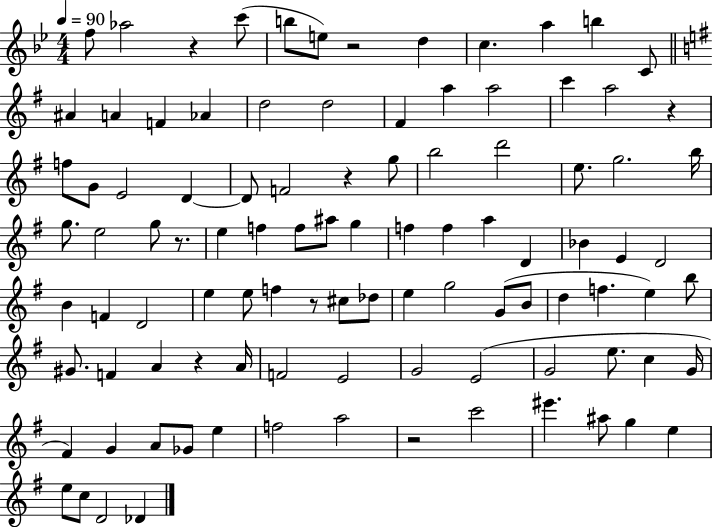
X:1
T:
M:4/4
L:1/8
Q:1/4=90
K:Bb
f _a4 z2 (c' | =b =e) z4 d2 | c3 a2 =b2 C ||
K:G
^A2 =A2 =F2 _A2 | d4 d4 | F2 a2 a4 | c'2 a4 z2 |
=f G E4 D2- | D =F4 z2 g | b4 d'4 | e3/2 g6 b/2 |
g3/2 e4 g z3/2 | e2 =f2 =f ^a g2 | =f2 =f2 a2 D2 | _B2 E2 D4 |
B2 =F2 D4 | e2 e =f2 z ^c _d | e2 g4 (G B | d2 =f3 e2) b |
^G3/2 =F2 A2 z2 A/2 | =F4 E4 | G4 (E4 | G4 e3/2 c2 G/2 |
F2) G2 A _G e2 | =f4 a4 | z4 c'4 | ^e'3 ^a g2 =e2 |
e c D4 _D2 |]